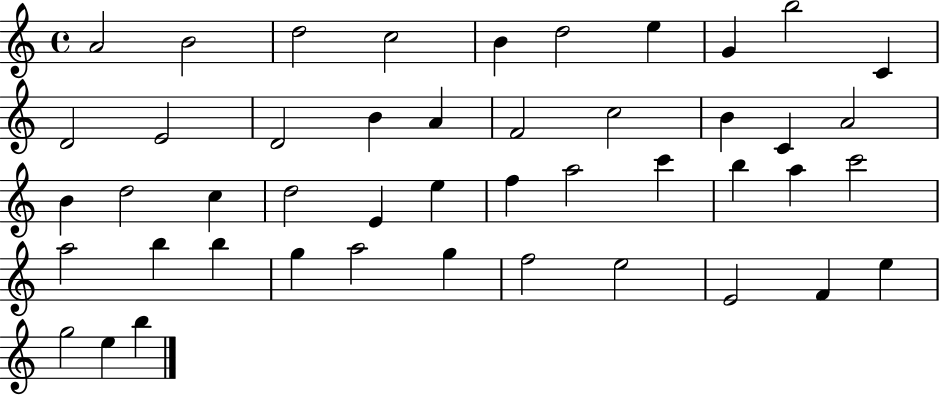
X:1
T:
M:C
L:1/8
K:C
A4 B4 | d4 c4 | B2 d4 e2 | G2 b4 C2 |
D4 E4 | D4 B2 A2 | F4 c4 | B2 C2 A4 |
B2 d4 c2 | d4 E2 e2 | f2 a4 c'2 | b2 a2 c'4 |
a4 b2 b2 | g2 a4 g2 | f4 e4 | E4 F2 e2 |
g4 e2 b2 |]